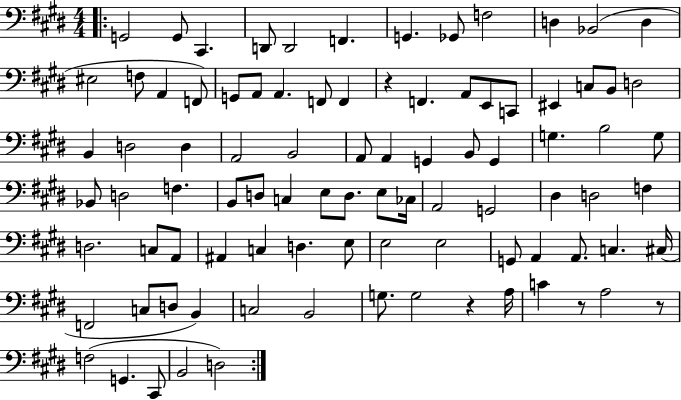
{
  \clef bass
  \numericTimeSignature
  \time 4/4
  \key e \major
  \repeat volta 2 { \bar ".|:" g,2 g,8 cis,4. | d,8 d,2 f,4. | g,4. ges,8 f2 | d4 bes,2( d4 | \break eis2 f8 a,4 f,8) | g,8 a,8 a,4. f,8 f,4 | r4 f,4. a,8 e,8 c,8 | eis,4 c8 b,8 d2 | \break b,4 d2 d4 | a,2 b,2 | a,8 a,4 g,4 b,8 g,4 | g4. b2 g8 | \break bes,8 d2 f4. | b,8 d8 c4 e8 d8. e8 ces16 | a,2 g,2 | dis4 d2 f4 | \break d2. c8 a,8 | ais,4 c4 d4. e8 | e2 e2 | g,8 a,4 a,8. c4. cis16( | \break f,2 c8 d8 b,4) | c2 b,2 | g8. g2 r4 a16 | c'4 r8 a2 r8 | \break f2( g,4. cis,8 | b,2 d2) | }
}